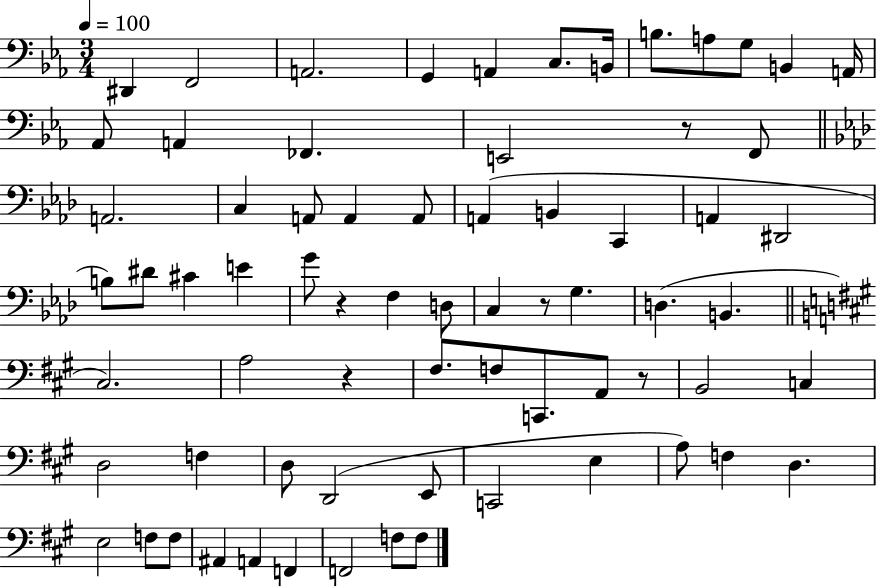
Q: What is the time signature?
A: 3/4